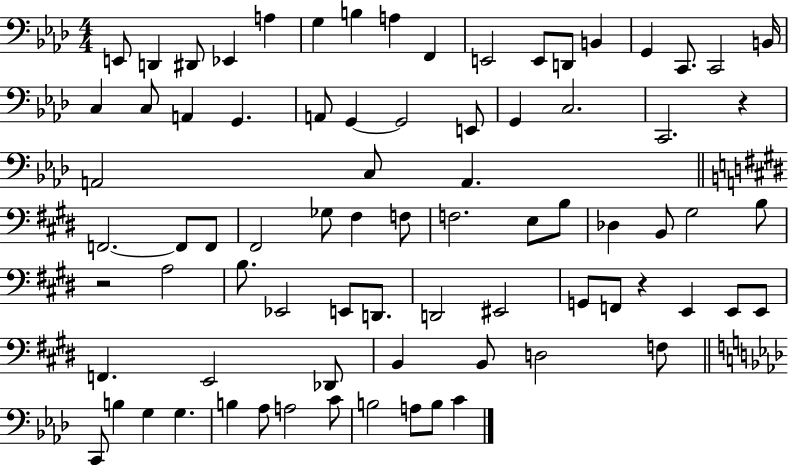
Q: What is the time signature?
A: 4/4